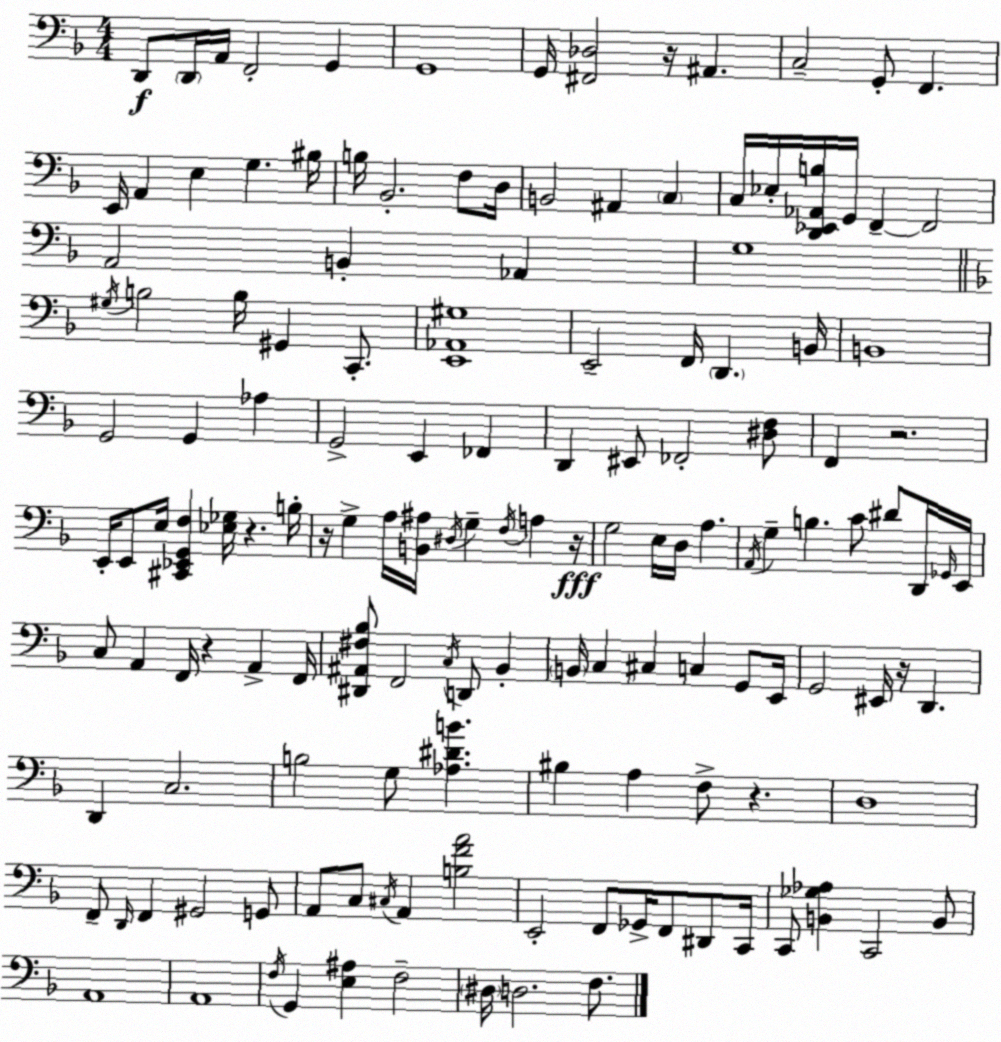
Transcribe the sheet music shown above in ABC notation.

X:1
T:
M:4/4
L:1/8
K:F clef=bass
!f!D,, D,,/2 A,,/2 .F,,4 G,,2 | G,,8 | G,,/2 [^F,,_D,]4 z/2 ^A,,3 | !tenuto!C,4 .G,, F,,3 |
E,,/2 A,,2 E,2 G,3 ^B,/2 | =B,/2 ._B,,6 F, D,/2 | =B,,4 ^A,,2 C,2 | C,/2 ._E,/2 [D,,_E,,_A,,=B,]/2 G,,/2 !tenuto!F,,2- F,,4 |
A,,4 .=B,,2 _A,,2 | G,8 ||
K:F clef=bass
{/^G,/2} =B,4 =B,/2 ^G,,2 .C,,3/2 | [E,,_A,,^G,]8 | !tenuto!E,,4 F,,/2 D,,3 =B,,/2 | =B,,8 |
G,,4 G,,2 _A,2 | !accent!G,,4 E,,2 _F,,2 | D,,2 ^E,, ._F,,4 [^D,=F,] | F,,2 z6 |
.E,,/2 E,, E,/2 [^C,,_E,,G,,F,]2 [_E,_G,]/2 z3 .=B,/2 | z/2 !accent!G,2 A,/2 [=B,,^A,]/2 {/^D,/2} !tenuto!G,2 {/F,/2} =A,2 !fff!z/2 | G,4 E,/2 D,/2 A,3 | {/A,,/2} !tenuto!G,2 =B,3 C ^D =D,,/2 {_G,,/2} E,,/2 |
C, A,,2 F,,/2 z2 !accent!A,,2 F,,/2 | [^D,,^A,,^F,B,] =F,,4 {/C,/2} =D,, .B,,2 | =B,,/2 C,2 ^C,2 =C,2 G,, E,,/2 | G,,4 ^E,,/2 z/2 D,,3 |
D,,2 C,6 | =B,4 G, [_A,^D=B]3 | ^B,2 A,2 !accent!F, z3 | D,8 |
!tenuto!F,, {D,,/2} F,,2 ^G,,4 =G,, | A,, C, {/^C,/2} A,,2 [=B,FA]4 | .E,,4 F,, !accent!_G,,/2 F,, ^D,, C,,/2 | C,, [=B,,_G,_A,]2 C,,4 =B,, |
A,,8 | A,,8 | {/F,/2} G,,2 [E,^A,]2 !tenuto!F,4 | ^D,/2 =D,6 F,3/2 |]